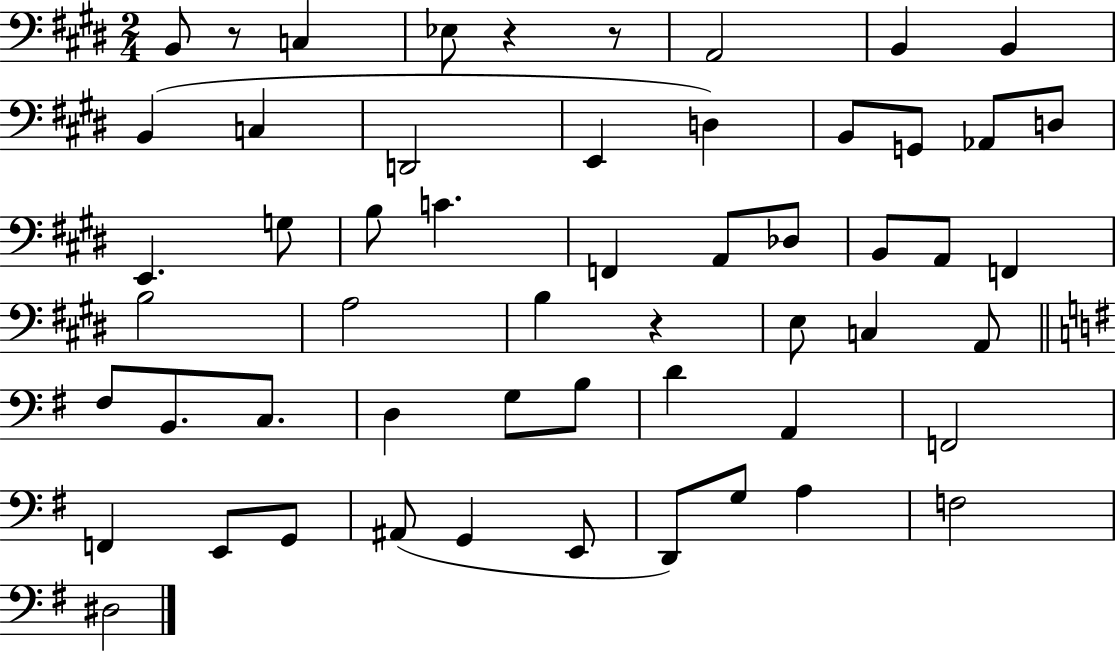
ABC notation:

X:1
T:
M:2/4
L:1/8
K:E clef=bass
B,, z =C,2 | _E, z2 z | A,,4 | B,,2 B,,2 |
(B,,2 =C,2 | =D,,4 | E,,2 =D,2) | B,, =G,, _A,, =D, |
E,,3 =G, | B, =C3 | =F,,2 A,, _D, | B,, A,, =F,,2 |
B,4 | A,4 | B,2 z2 | E, =C,2 A,, ||
K:G clef=bass
F, B,,3/2 C,3/2 | D,2 G, B, | D2 A,,2 | =F,,4 |
=F,,2 E,, G,, | (^A,, G,,2 E,, | D,,) G, A,2 | =F,4 |
^D,4 |]